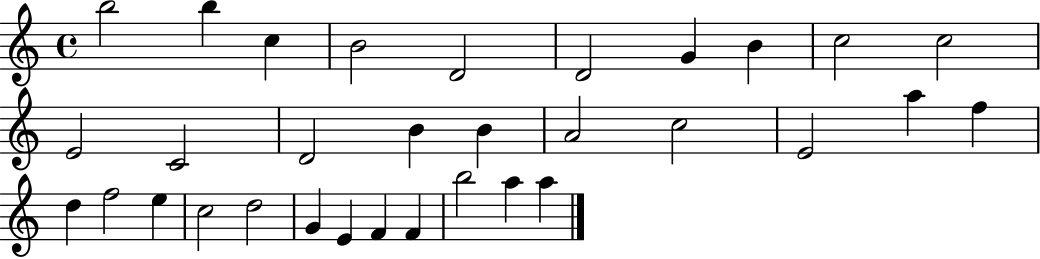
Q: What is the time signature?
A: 4/4